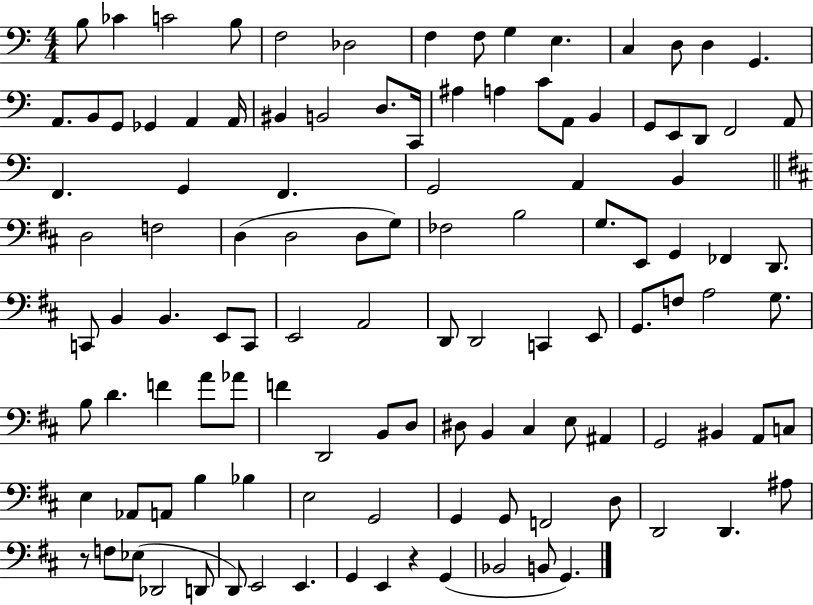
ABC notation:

X:1
T:
M:4/4
L:1/8
K:C clef=bass
B, _C2 =C4 B, | F,4 _D,4 | F,2 F, G,2 E,3 | C,2 D, D,2 G,,3 |
A,,3/2 B,, G,, _G,,2 A,,2 A,,/2 | ^B,,2 =B,,4 D,3/2 C,,/2 | ^A,2 =A,2 C =A,, B,,2 | G,, E,, D,, F,,4 A,, |
F,,3 G,,2 F,,3 | G,,4 A,,2 B,,2 ||
K:D clef=bass
D,4 =F,4 | (D,2 D,4 D, G,) | _F,4 B,4 | G,3/2 E,, G,,2 _F,,2 D,,3/2 |
=C,, B,,2 B,,3 E,, =C,, | E,,4 A,,4 | D,, D,,4 =C,,2 E,, | G,,3/2 =F, A,4 G,3/2 |
B, D3 =F2 A _A | =F2 D,,4 B,, D, | ^D, B,,2 C,2 E, ^A,,2 | G,,4 ^B,,2 A,, =C, |
E,2 _A,, =A,, B,2 _B,2 | E,4 G,,4 | G,,2 G,, =F,,4 D, | D,,4 D,,3 ^A, |
z =F, (_E, _D,,4 =D,, | D,,) E,,4 E,,3 | G,,2 E,,2 z2 (G,,2 | _B,,4 =B,, G,,3) |]